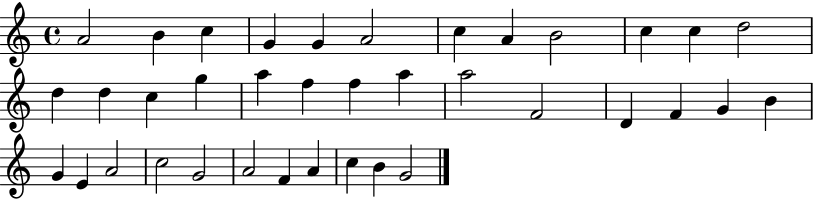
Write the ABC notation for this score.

X:1
T:
M:C
L:1/8
K:C
A4 B2 c2 | G2 G2 A4 | c2 A2 B4 | c2 c2 d4 |
d2 d2 c2 g2 | a2 f2 f2 a2 | a4 F4 | D2 F2 G2 B2 |
G2 E2 A4 | c4 G4 | A4 F2 A2 | c2 B2 G4 |]